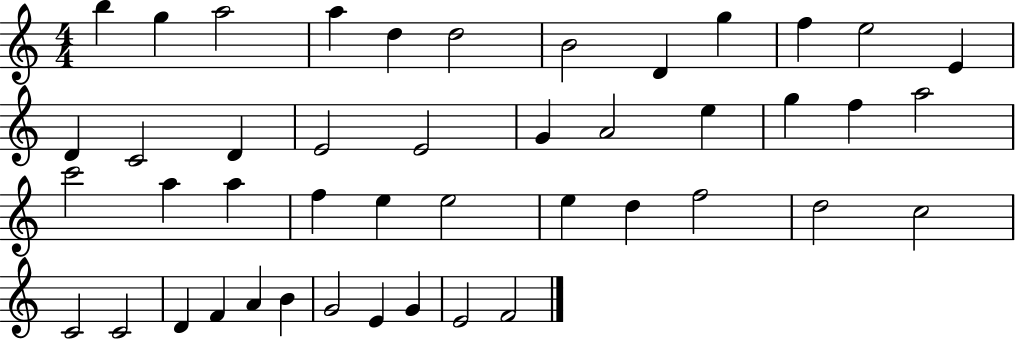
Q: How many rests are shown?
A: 0